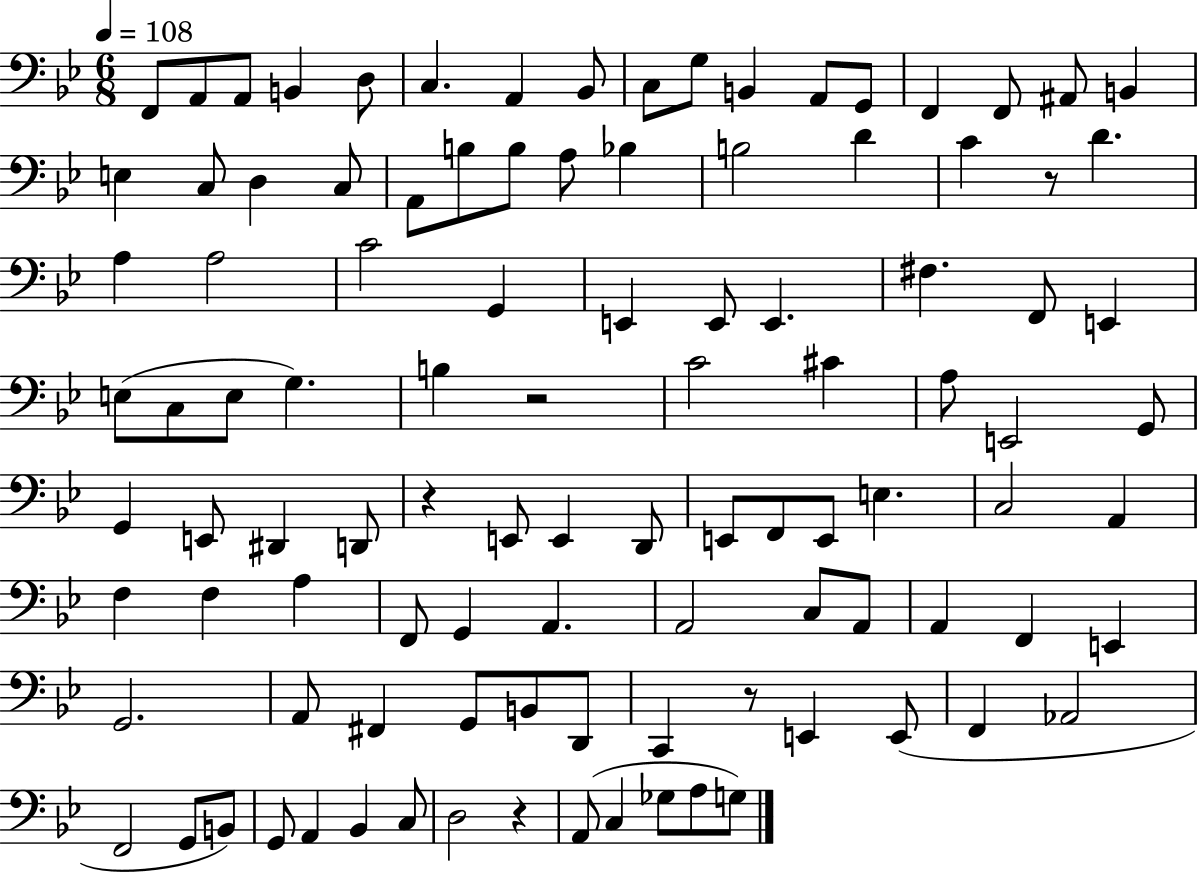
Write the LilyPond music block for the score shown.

{
  \clef bass
  \numericTimeSignature
  \time 6/8
  \key bes \major
  \tempo 4 = 108
  f,8 a,8 a,8 b,4 d8 | c4. a,4 bes,8 | c8 g8 b,4 a,8 g,8 | f,4 f,8 ais,8 b,4 | \break e4 c8 d4 c8 | a,8 b8 b8 a8 bes4 | b2 d'4 | c'4 r8 d'4. | \break a4 a2 | c'2 g,4 | e,4 e,8 e,4. | fis4. f,8 e,4 | \break e8( c8 e8 g4.) | b4 r2 | c'2 cis'4 | a8 e,2 g,8 | \break g,4 e,8 dis,4 d,8 | r4 e,8 e,4 d,8 | e,8 f,8 e,8 e4. | c2 a,4 | \break f4 f4 a4 | f,8 g,4 a,4. | a,2 c8 a,8 | a,4 f,4 e,4 | \break g,2. | a,8 fis,4 g,8 b,8 d,8 | c,4 r8 e,4 e,8( | f,4 aes,2 | \break f,2 g,8 b,8) | g,8 a,4 bes,4 c8 | d2 r4 | a,8( c4 ges8 a8 g8) | \break \bar "|."
}